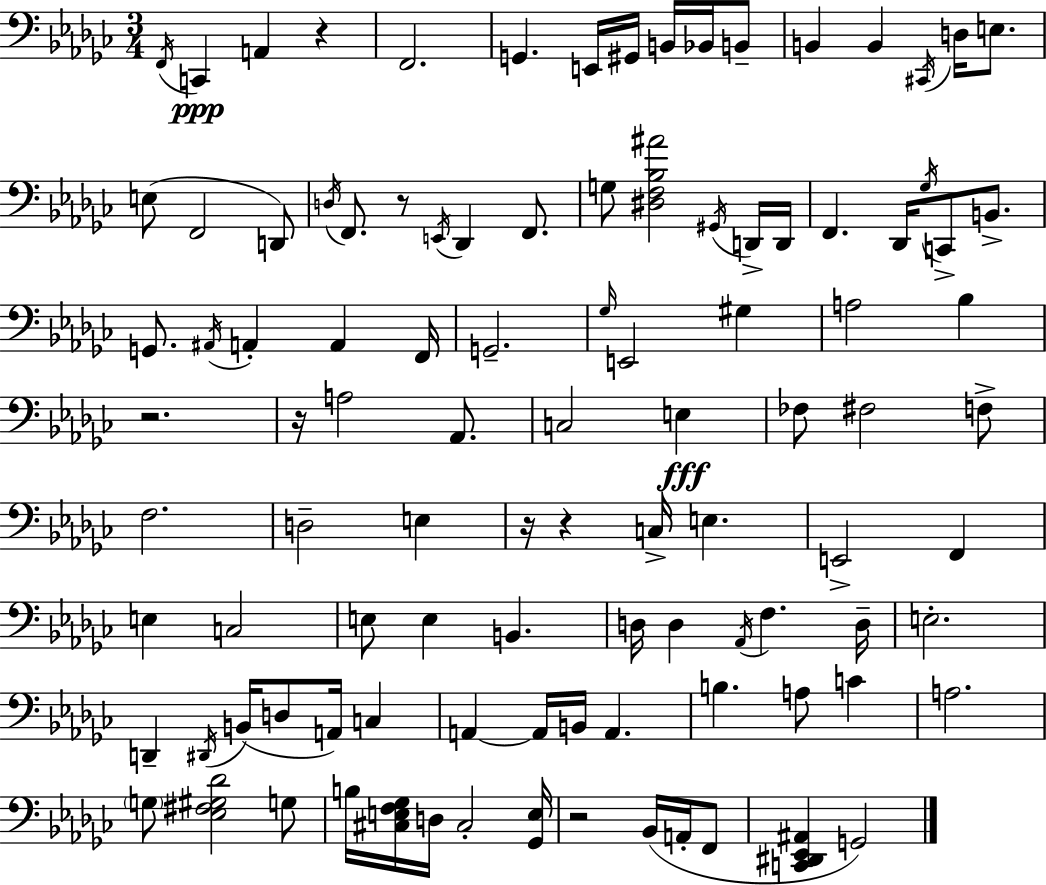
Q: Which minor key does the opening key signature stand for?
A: Eb minor